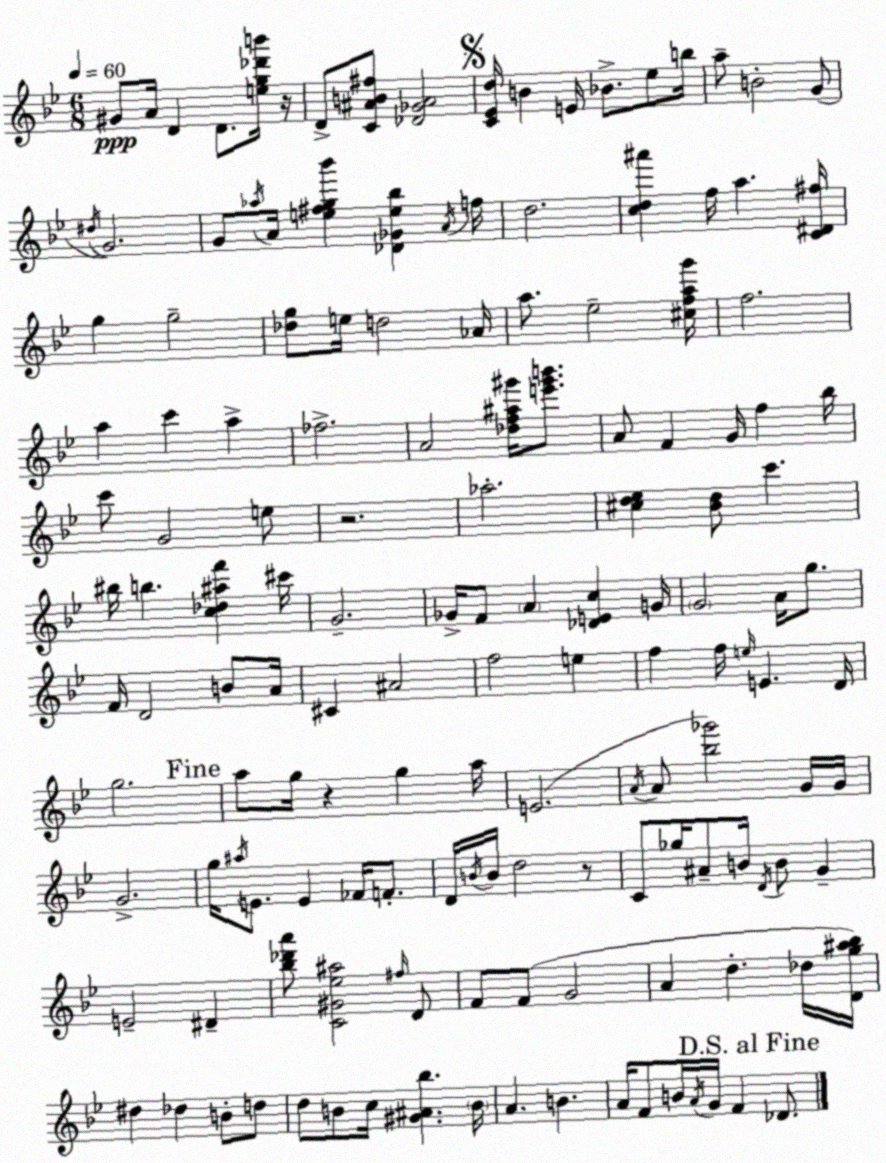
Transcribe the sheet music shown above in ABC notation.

X:1
T:
M:6/8
L:1/8
Q:1/4=60
K:Bb
!ppp!^G A/2 D2 D3/2 [=e=g_d'=b']/2 z/2 | !accent!D [C^A=B^f] [_D_G^A]4 !segno!| [CEd]/2 =B2 =E/2 !accent!_B3/2 _e =b/2 | !tenuto!a .=B4 (G |
{/^d/2} G6) | G {/_a/2} =A/2 [=e^fgb']2 [_D_G=eb]2 {/=A/2} =f/2 | d6 | [cd^a']2 f/2 =a3 [C^D^f]/2 |
g2 !tenuto!g4 | [_dg] =e/2 =d4 _A/2 | a3/2 !tenuto!e4 [^cfag']/2 | f6 |
a2 c'2 !accent!a2 | !accent!_f6 | A4 [_df^a^g']/2 [=e'^g'=b']3/2 | A F2 G/2 f2 b/2 |
c' G4 =e | z6 | ._a6 | [^cde]2 [Bd] =c'3 |
^b/2 =b3 [c_d^af']2 ^c'/2 | !tenuto!G6 | !accent!_G/2 F A2 [_D=Ec]2 =G/2 | G4 A/2 g3/2 |
F/2 D4 =B A/2 | ^C2 ^A4 | f4 =e2 | f2 f/2 {=e/2} =E3 D/2 |
g6 "^Fine"| a g/2 z2 g2 a/2 | (=E6 | {/A/2} A [b_g']4) =G/2 =G/2 |
!accent!G6 | g/2 {/^a/2} =E3/2 =E2 _F/2 .=F3/2 | D/2 {/=B/2} =B/2 d4 z | C _g/2 !tenuto!^A =B/2 {/D/2} =B !tenuto!=G2 |
!tenuto!=E4 !tenuto!^D2 | [b_d'a'] [C^Ge^a]4 {^f/2} =D | F (F G4 | A2 .d3 _d/2 [=Dg^ab]/2) |
^d2 _d2 .=B =d | d =B c/2 [^G^A_b]3 =B/2 | A3 =B3 | A/2 F =B/2 {/A/2} G/2 F2 _D3/2 "^D.S. al Fine"|]